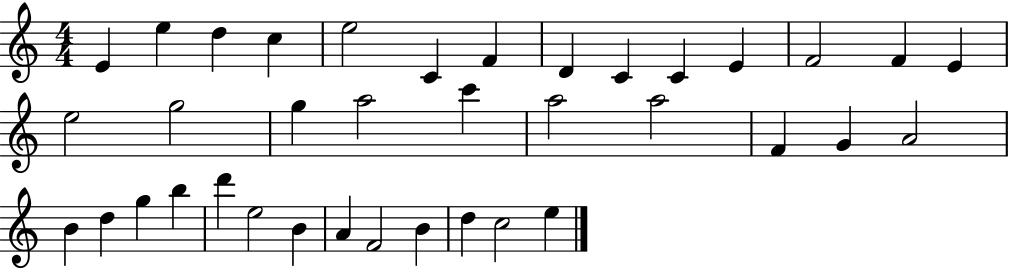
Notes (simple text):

E4/q E5/q D5/q C5/q E5/h C4/q F4/q D4/q C4/q C4/q E4/q F4/h F4/q E4/q E5/h G5/h G5/q A5/h C6/q A5/h A5/h F4/q G4/q A4/h B4/q D5/q G5/q B5/q D6/q E5/h B4/q A4/q F4/h B4/q D5/q C5/h E5/q